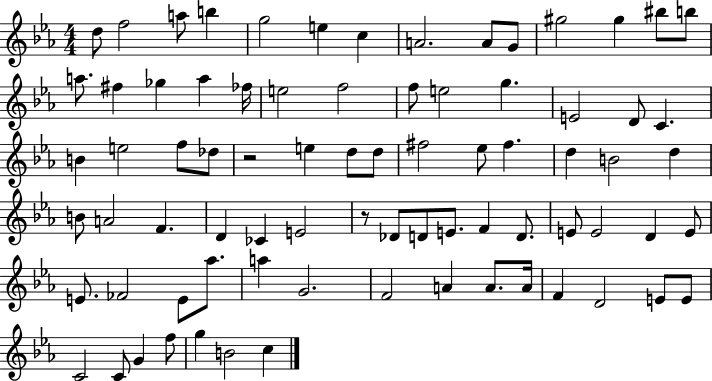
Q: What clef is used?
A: treble